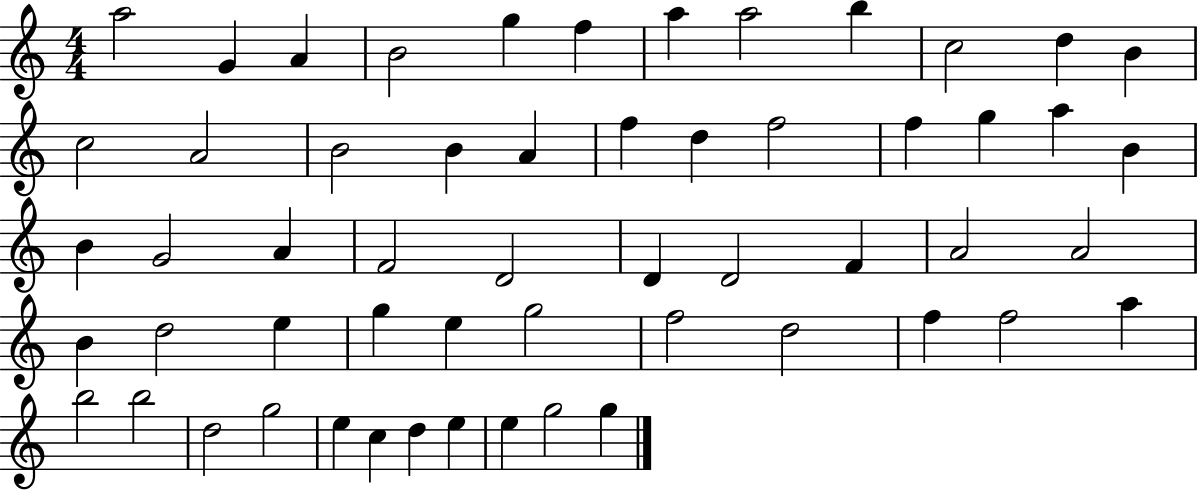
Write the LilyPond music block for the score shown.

{
  \clef treble
  \numericTimeSignature
  \time 4/4
  \key c \major
  a''2 g'4 a'4 | b'2 g''4 f''4 | a''4 a''2 b''4 | c''2 d''4 b'4 | \break c''2 a'2 | b'2 b'4 a'4 | f''4 d''4 f''2 | f''4 g''4 a''4 b'4 | \break b'4 g'2 a'4 | f'2 d'2 | d'4 d'2 f'4 | a'2 a'2 | \break b'4 d''2 e''4 | g''4 e''4 g''2 | f''2 d''2 | f''4 f''2 a''4 | \break b''2 b''2 | d''2 g''2 | e''4 c''4 d''4 e''4 | e''4 g''2 g''4 | \break \bar "|."
}